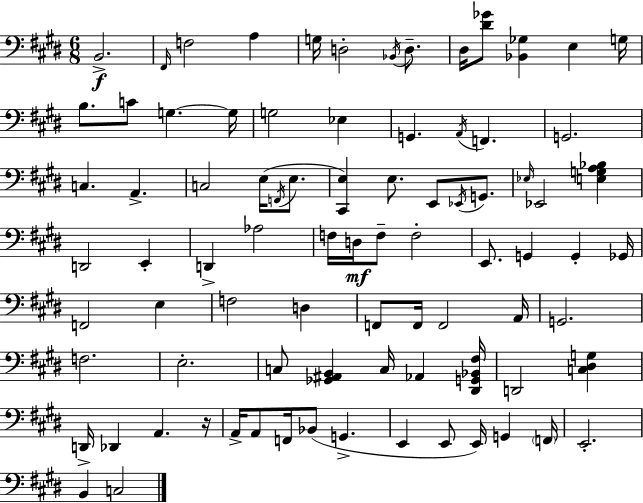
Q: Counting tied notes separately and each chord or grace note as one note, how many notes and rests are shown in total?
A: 84